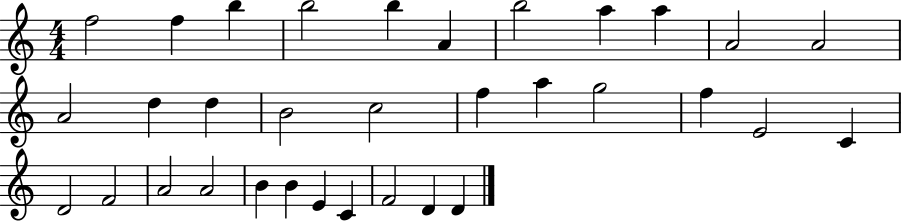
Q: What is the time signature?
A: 4/4